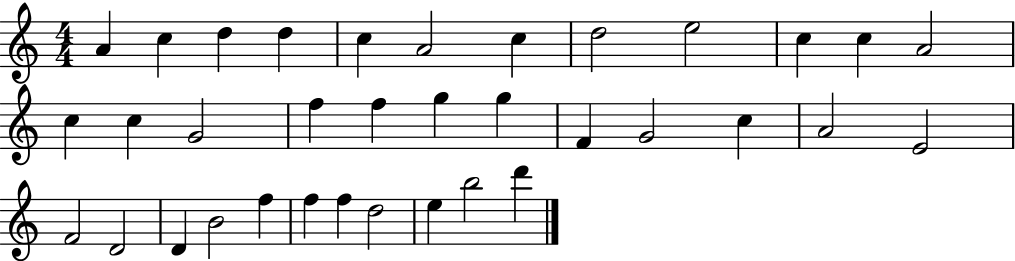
{
  \clef treble
  \numericTimeSignature
  \time 4/4
  \key c \major
  a'4 c''4 d''4 d''4 | c''4 a'2 c''4 | d''2 e''2 | c''4 c''4 a'2 | \break c''4 c''4 g'2 | f''4 f''4 g''4 g''4 | f'4 g'2 c''4 | a'2 e'2 | \break f'2 d'2 | d'4 b'2 f''4 | f''4 f''4 d''2 | e''4 b''2 d'''4 | \break \bar "|."
}